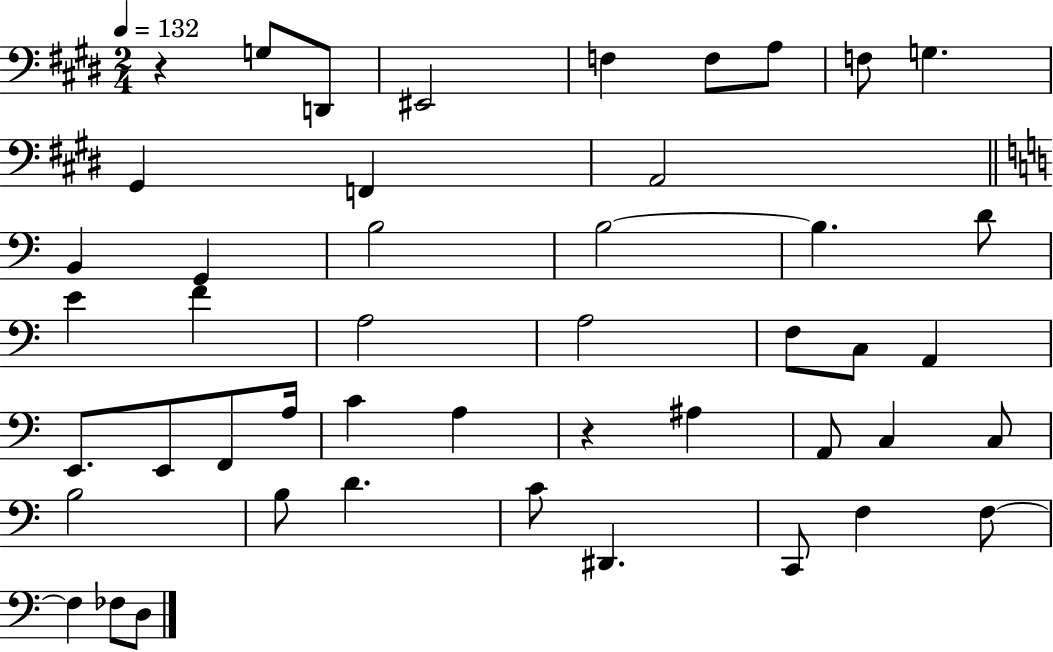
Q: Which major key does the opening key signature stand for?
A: E major